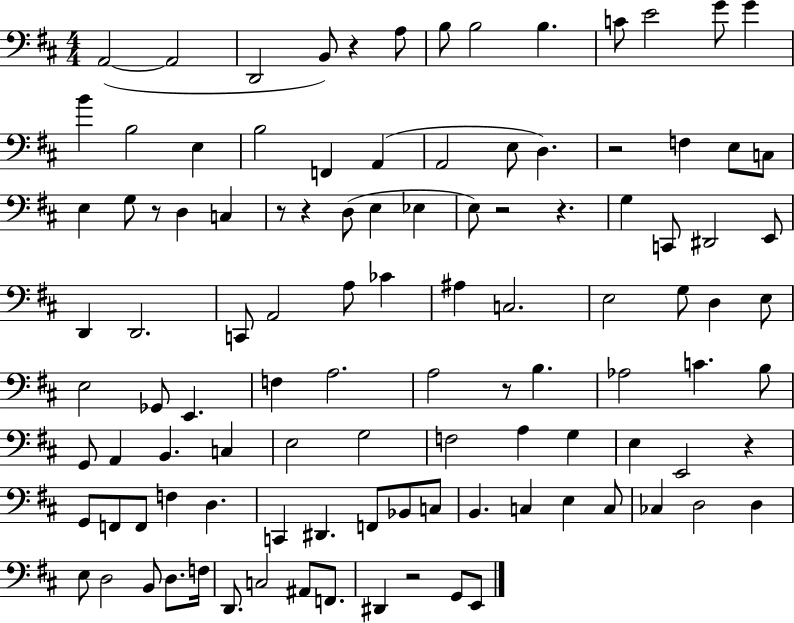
{
  \clef bass
  \numericTimeSignature
  \time 4/4
  \key d \major
  a,2~( a,2 | d,2 b,8) r4 a8 | b8 b2 b4. | c'8 e'2 g'8 g'4 | \break b'4 b2 e4 | b2 f,4 a,4( | a,2 e8 d4.) | r2 f4 e8 c8 | \break e4 g8 r8 d4 c4 | r8 r4 d8( e4 ees4 | e8) r2 r4. | g4 c,8 dis,2 e,8 | \break d,4 d,2. | c,8 a,2 a8 ces'4 | ais4 c2. | e2 g8 d4 e8 | \break e2 ges,8 e,4. | f4 a2. | a2 r8 b4. | aes2 c'4. b8 | \break g,8 a,4 b,4. c4 | e2 g2 | f2 a4 g4 | e4 e,2 r4 | \break g,8 f,8 f,8 f4 d4. | c,4 dis,4. f,8 bes,8 c8 | b,4. c4 e4 c8 | ces4 d2 d4 | \break e8 d2 b,8 d8. f16 | d,8. c2 ais,8 f,8. | dis,4 r2 g,8 e,8 | \bar "|."
}